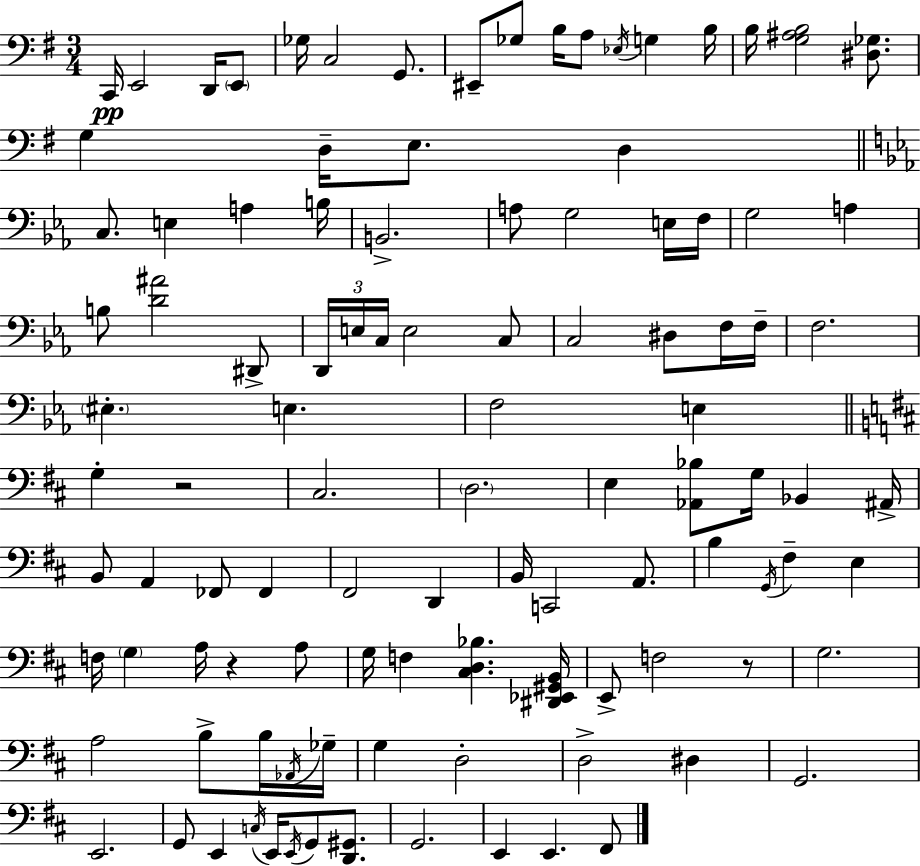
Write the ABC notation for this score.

X:1
T:
M:3/4
L:1/8
K:Em clef=bass
!pp!C,,/2 E,,4 D,,/2 E,, | _G,/2 C,4 =G,,3/2 | !tenuto!^E,, _G, B,/2 A, {/_E,/2} =G,2 B,/2 | B,/2 [G,^A,B,]4 [^D,_G,]3/2 |
G,2 !tenuto!D,/2 E,3/2 D,2 ||
K:Eb clef=bass
C,3/2 =E,2 =A,2 =B,/2 | !accent!=B,,6 | =A, G,4 =E,/2 F,/2 | G,4 =A,2 |
=B, [D^A]4 !accent!^D,, | (3D,,/2 =E,/2 C,/2 =E,4 C, | C,4 ^D, F,/2 !tenuto!F,/2 | F,6 |
.^E,3 =E,3 | F,4 =E,2 ||
K:Bm clef=bass
.G,2 z4 | C,6 | D,6 | E,2 [_A,,_B,] G,/2 _B,,2 !accent!^A,,/2 |
B,, A,,2 _F,, _F,,2 | F,,4 D,,2 | B,,/2 =C,,4 A,,3/2 | B,2 {/G,,/2} !tenuto!F,2 E,2 |
=F,/2 G,2 A,/2 z2 A, | G,/2 =F,2 [C,D,_B,]3 [^D,,_E,,^G,,=B,,]/2 | !accent!E,, =F,4 z | G,6 |
A,4 !accent!B, B,/2 {/_A,,/2} !tenuto!_G,/2 | G,2 .D,4 | !accent!D,4 ^D,2 | G,,6 |
E,,6 | G,, E,,2 {/=C,/2} E,,/2 {/E,,/2} G,, [D,,^G,,]3/2 | G,,6 | E,,2 E,,3 F,, |]